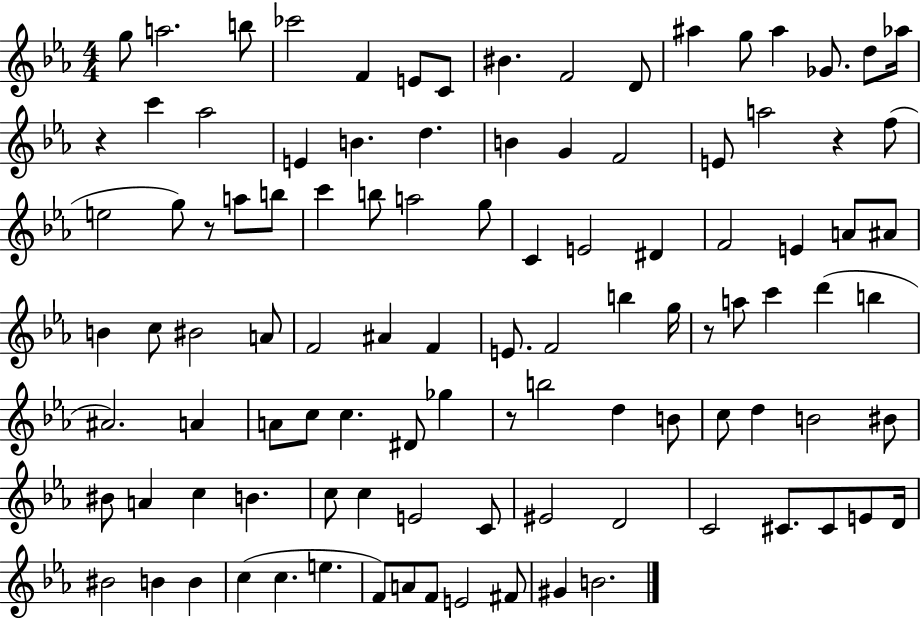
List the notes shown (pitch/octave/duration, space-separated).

G5/e A5/h. B5/e Cb6/h F4/q E4/e C4/e B#4/q. F4/h D4/e A#5/q G5/e A#5/q Gb4/e. D5/e Ab5/s R/q C6/q Ab5/h E4/q B4/q. D5/q. B4/q G4/q F4/h E4/e A5/h R/q F5/e E5/h G5/e R/e A5/e B5/e C6/q B5/e A5/h G5/e C4/q E4/h D#4/q F4/h E4/q A4/e A#4/e B4/q C5/e B#4/h A4/e F4/h A#4/q F4/q E4/e. F4/h B5/q G5/s R/e A5/e C6/q D6/q B5/q A#4/h. A4/q A4/e C5/e C5/q. D#4/e Gb5/q R/e B5/h D5/q B4/e C5/e D5/q B4/h B#4/e B#4/e A4/q C5/q B4/q. C5/e C5/q E4/h C4/e E#4/h D4/h C4/h C#4/e. C#4/e E4/e D4/s B#4/h B4/q B4/q C5/q C5/q. E5/q. F4/e A4/e F4/e E4/h F#4/e G#4/q B4/h.